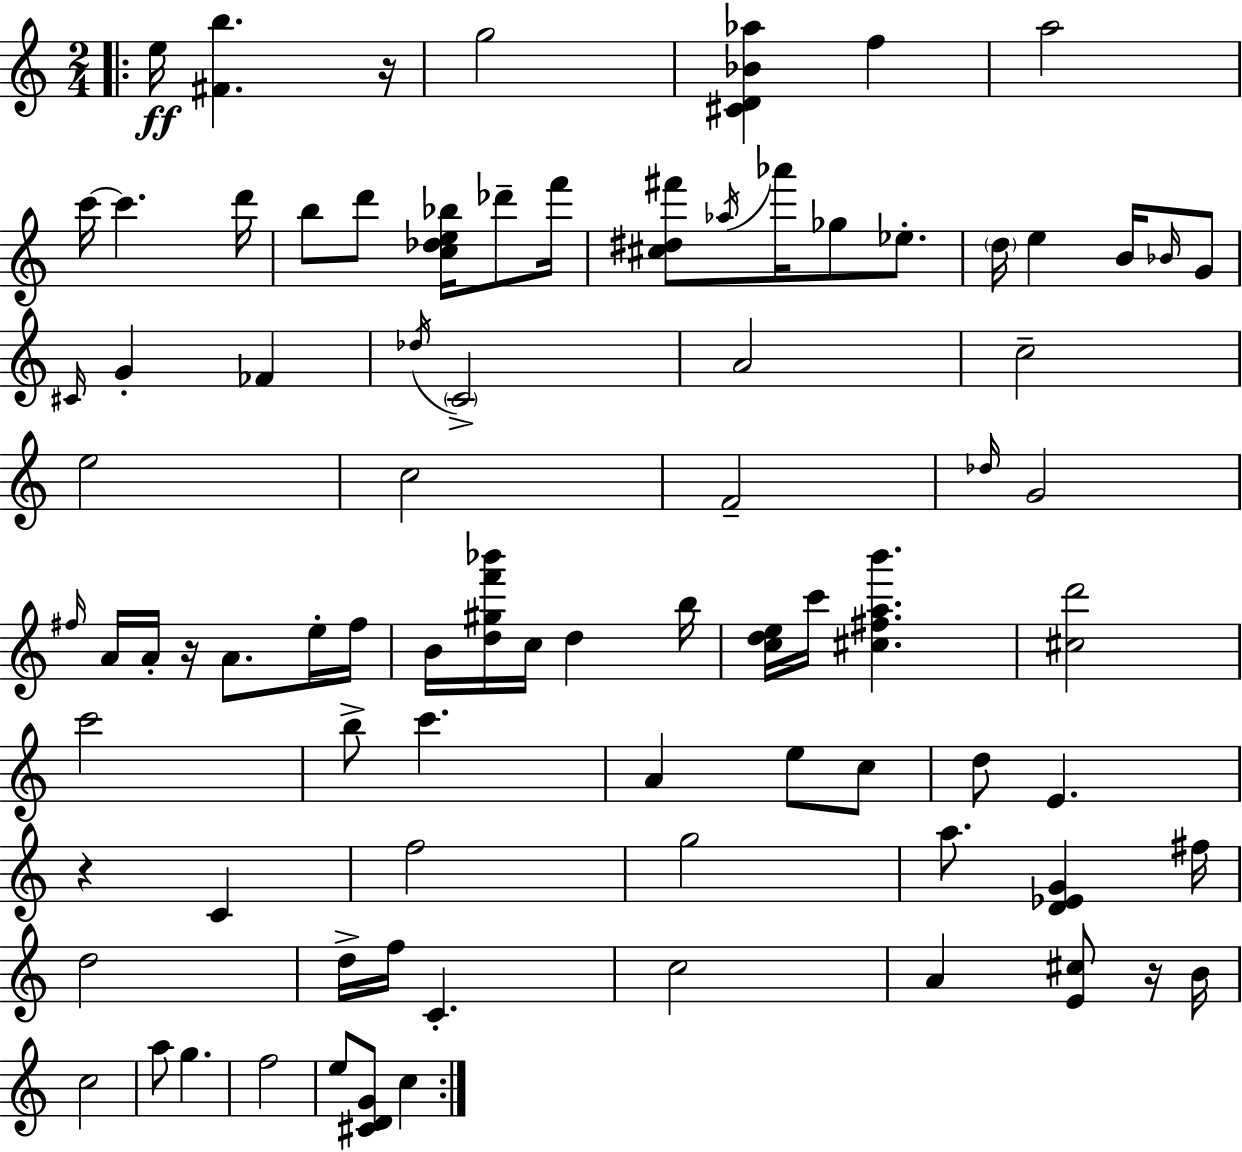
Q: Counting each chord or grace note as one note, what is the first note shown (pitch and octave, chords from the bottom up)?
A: E5